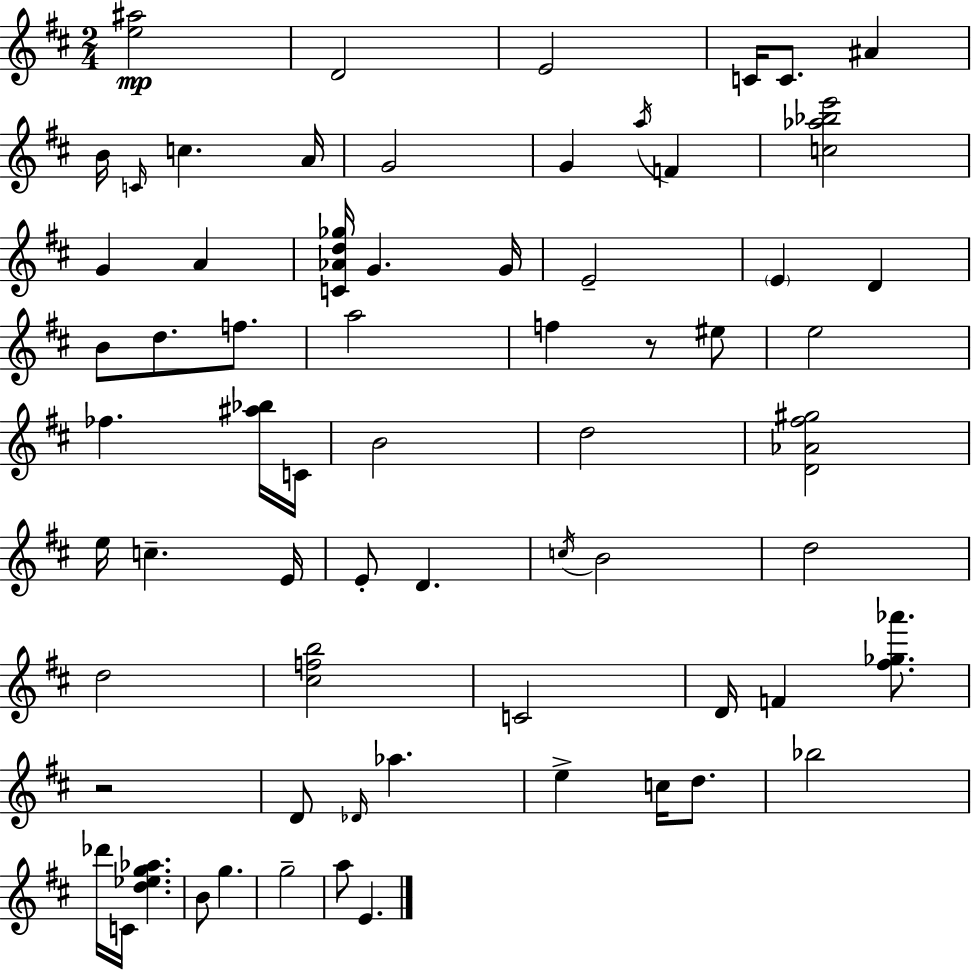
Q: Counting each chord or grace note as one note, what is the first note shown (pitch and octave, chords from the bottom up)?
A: [E5,A#5]